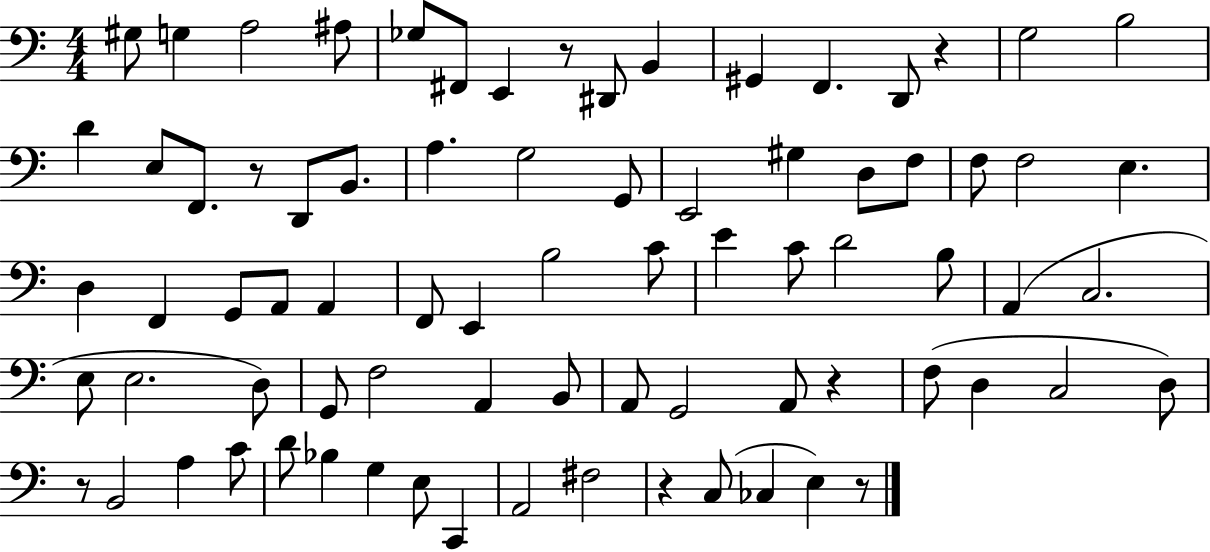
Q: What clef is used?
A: bass